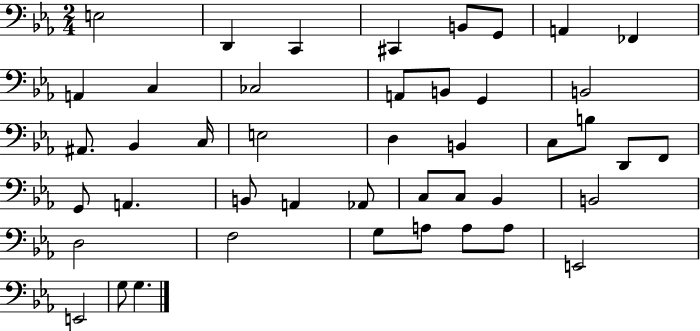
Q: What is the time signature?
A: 2/4